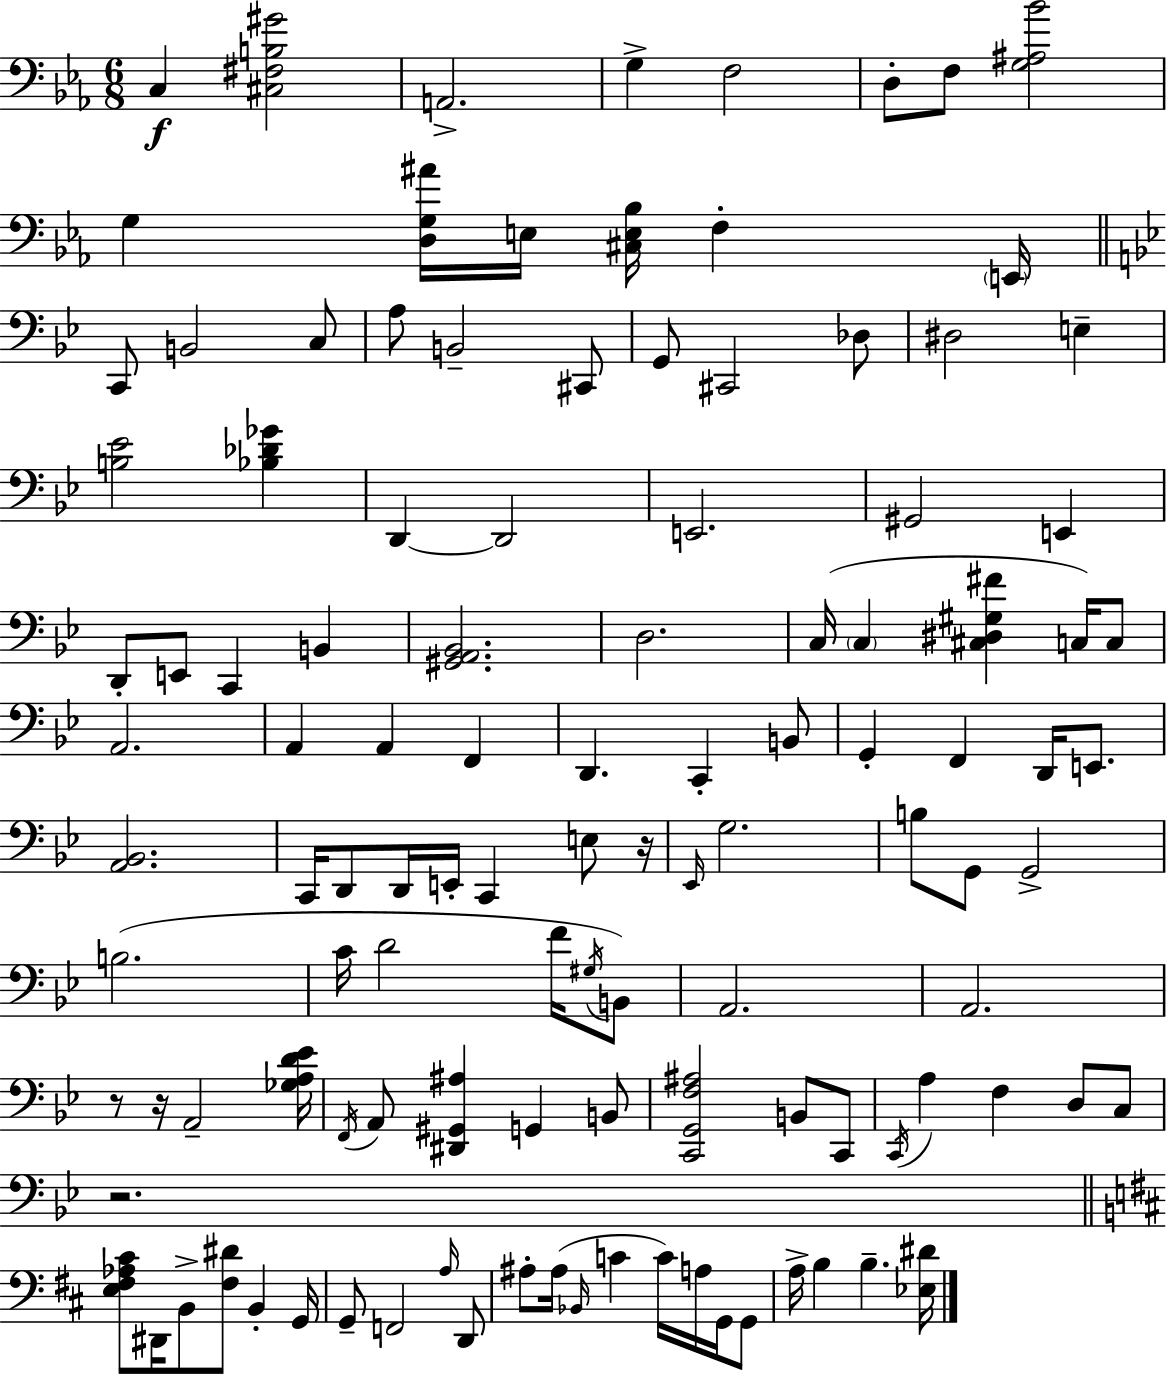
X:1
T:
M:6/8
L:1/8
K:Cm clef=bass
!f!C,2 [^C,^F,=B,^G]4 | !accent!=A,,6 | !accent!G,2 F,4 | .D, F, [G,^A,B]4 |
G,2 [D,G,^A]/2 =E,/2 [^C,=E,B,]/2 .F,2 =E,,/2 ||
K:Gm clef=bass
C,, =B,,4 C, | A, !tenuto!=B,,4 ^C,, | G,, ^C,,4 _D, | ^D,4 !tenuto!=E,2 |
[=B,E]4 [_B,_D_G]2 | D,,2- D,,4 | =E,,6 | ^G,,4 =E,,2 |
.D,, =E,, C,,2 =B,,2 | [^G,,A,,B,,]6 | D,6 | (C,/2 C,2 [^C,^D,^G,^F]2 =C,/2) =C, |
A,,6 | A,,2 A,,2 F,,2 | D,,3 .C,,2 =B,, | .G,,2 F,,2 D,,/2 =E,,3/2 |
[A,,B,,]6 | C,,/2 D,, D,,/2 .=E,,/2 C,,2 =E, z/2 | {E,,/2} G,6 | =B, G,, !accent!G,,4 |
(=B,6 | C/2 D4 F/2 {/^G,/2} =B,,) | A,,6 | A,,6 |
z z/2 !tenuto!A,,4 [_G,A,DE]/2 | {/F,,/2} A,, [^D,,^G,,^A,]2 =G,,2 =B,, | [C,,G,,F,^A,]4 =B,, C,, | {/C,,/2} A,2 F,2 D, C, |
z6 ||
K:Bm clef=bass
[E,F,_A,C] ^D,,/2 !accent!B,, [F,^D] .B,,2 G,,/2 | !tenuto!G,, =F,,4 {A,/2} D,, | .^A, (^A,/2 {_B,,/2} =C2 =C/2) =A,/2 G,,/2 G,, | !accent!A,/2 B,2 !tenuto!B,3 [_E,^D]/2 |]